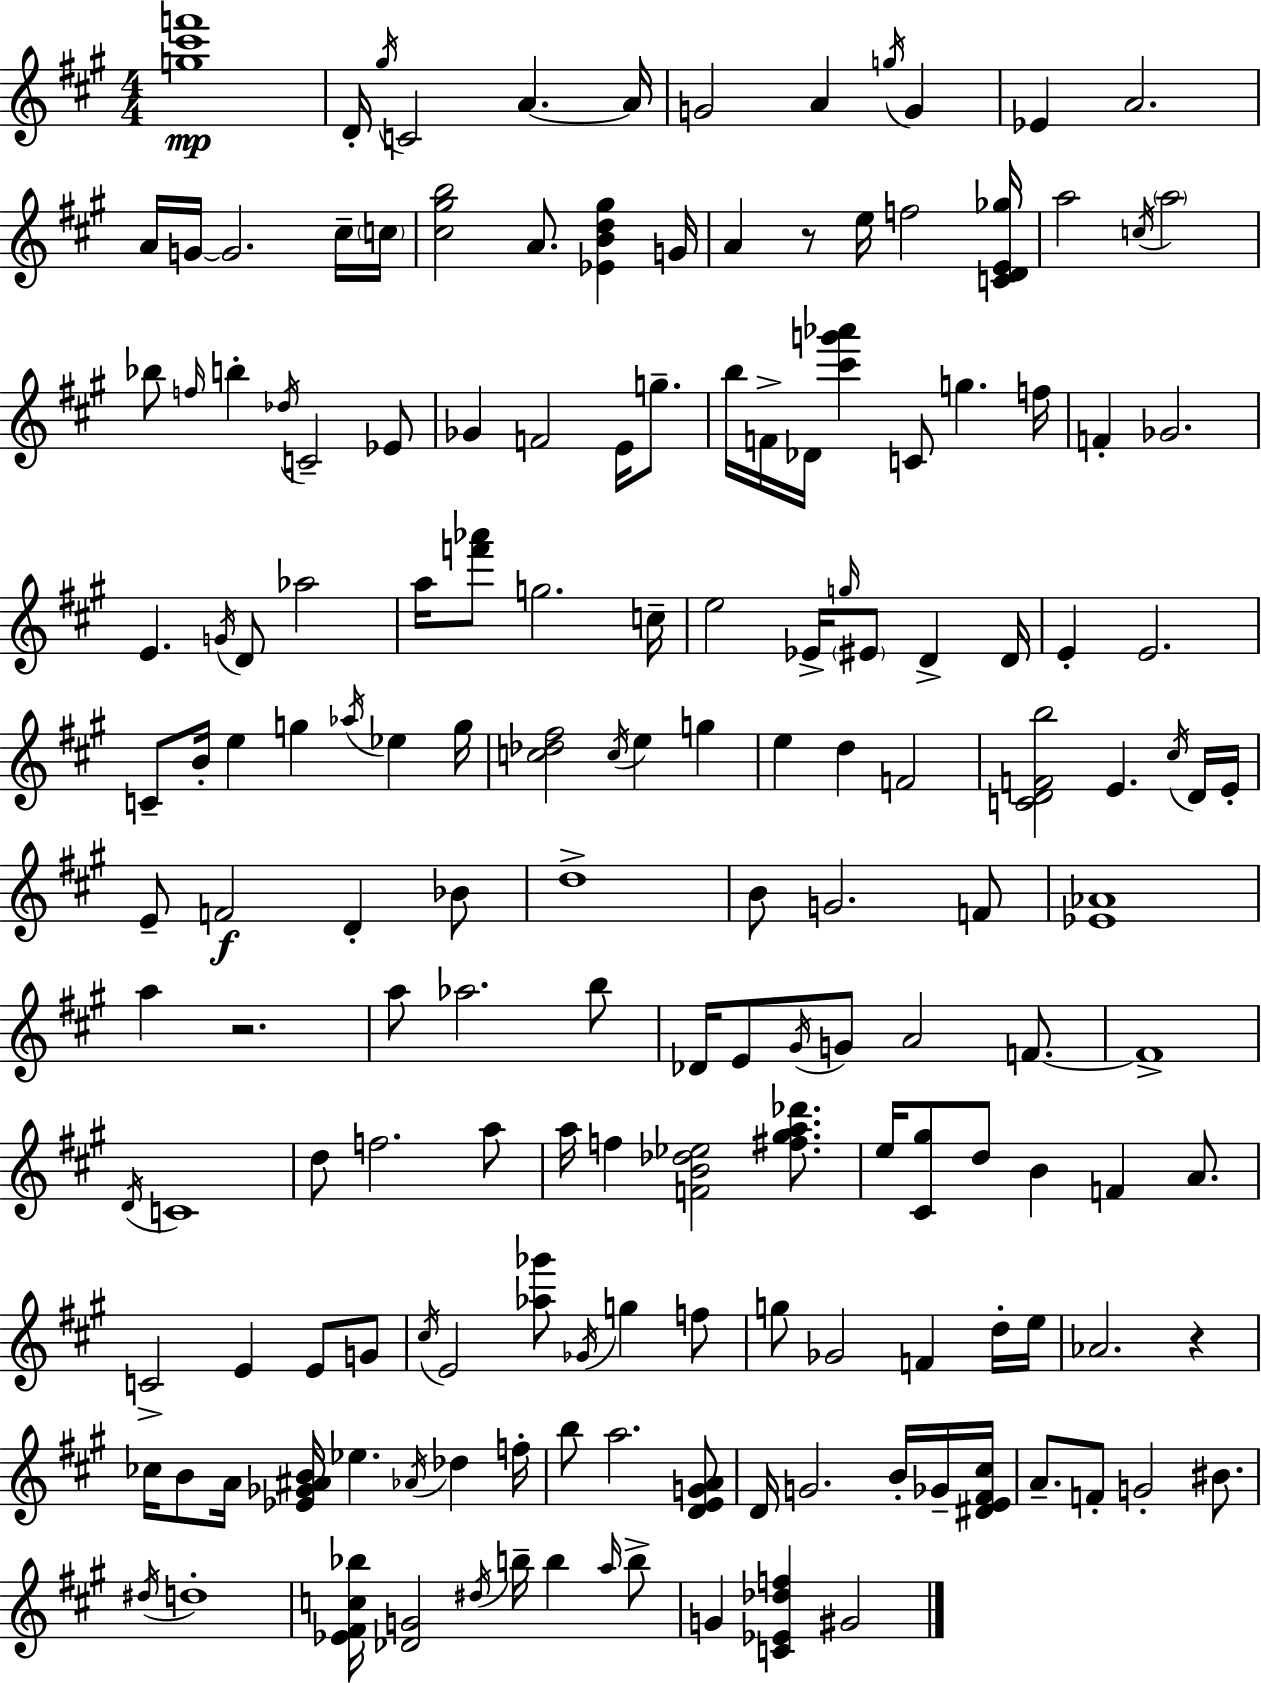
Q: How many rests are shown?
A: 3